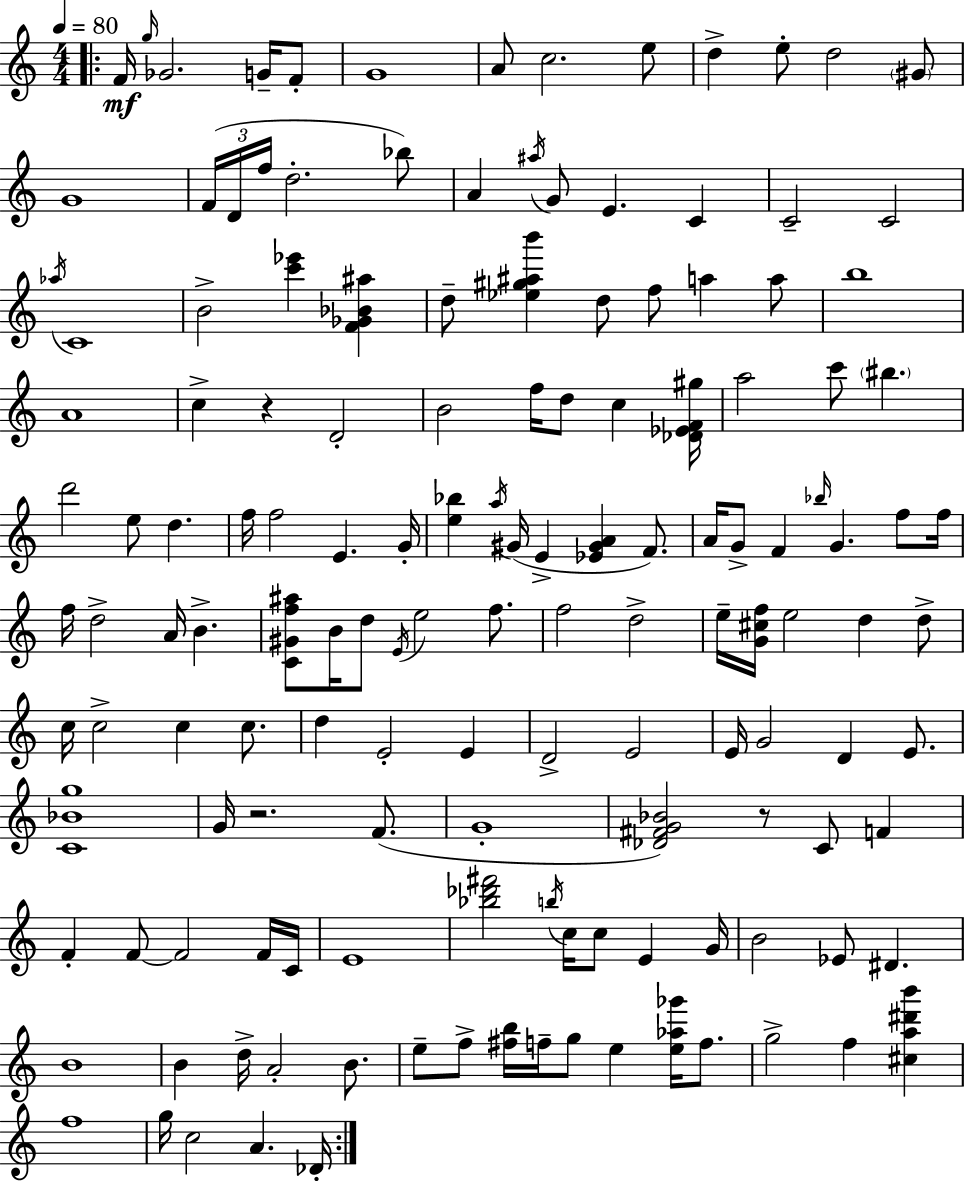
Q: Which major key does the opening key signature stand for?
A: C major